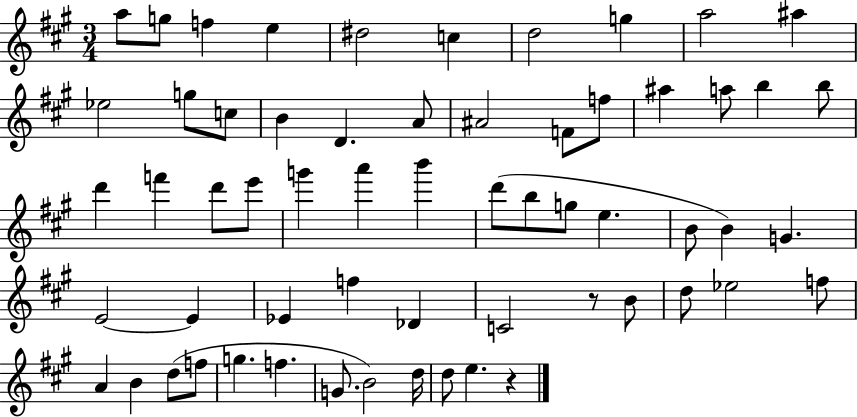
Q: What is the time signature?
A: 3/4